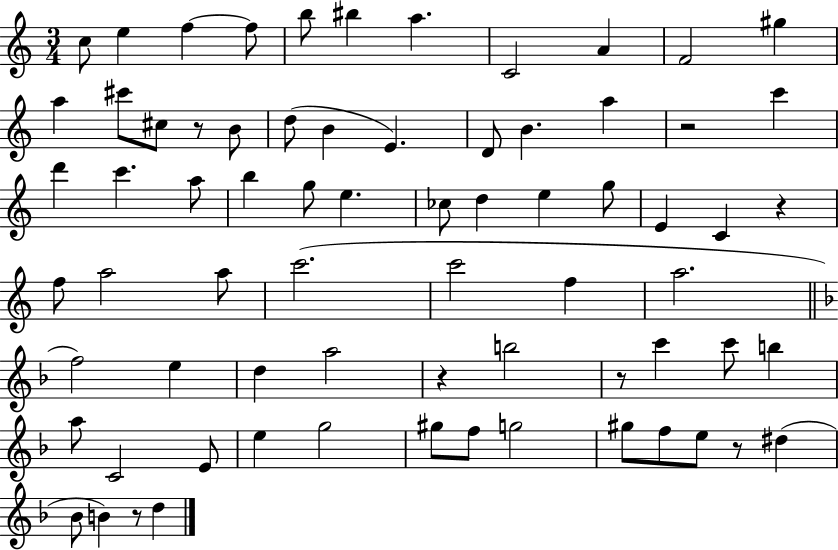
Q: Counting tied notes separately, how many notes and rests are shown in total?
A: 71